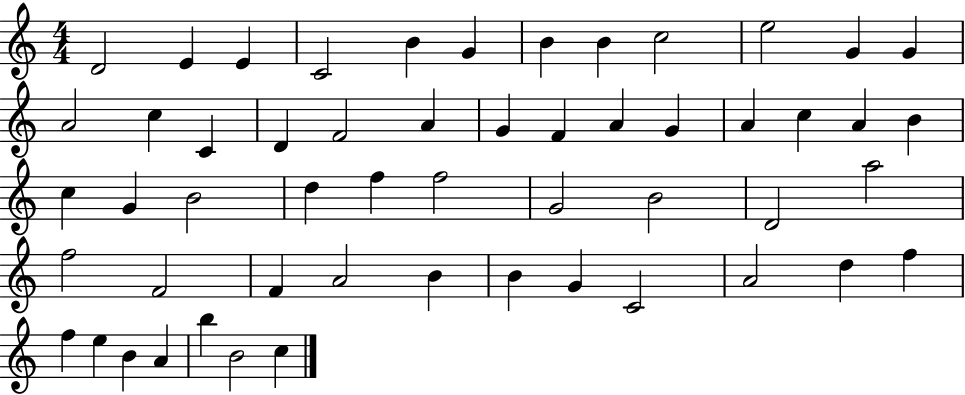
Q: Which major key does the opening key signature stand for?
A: C major